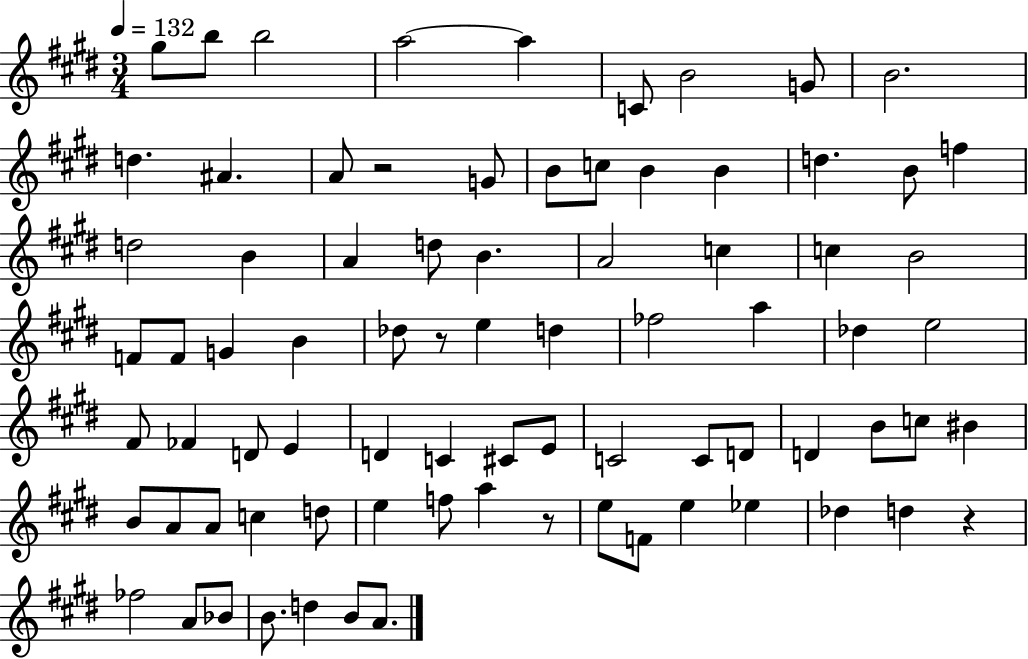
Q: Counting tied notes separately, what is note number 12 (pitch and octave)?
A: A4